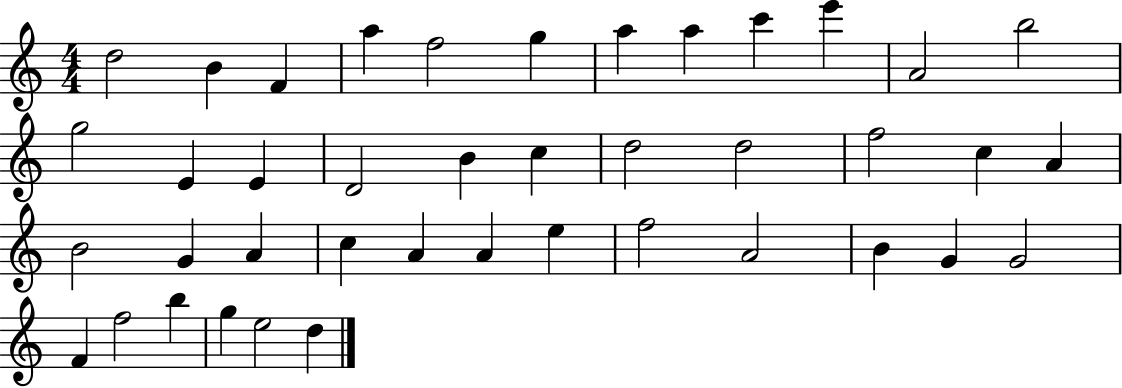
X:1
T:
M:4/4
L:1/8
K:C
d4 B2 F2 | a2 f4 g2 | a2 a2 c'2 e'2 | A4 b4 |
g4 E2 E2 | D4 B2 c2 | d4 d4 | f4 c2 A2 |
B4 G2 A2 | c2 A2 A2 e2 | f4 A4 | B2 G2 G4 |
F2 f4 b2 | g2 e4 d2 |]